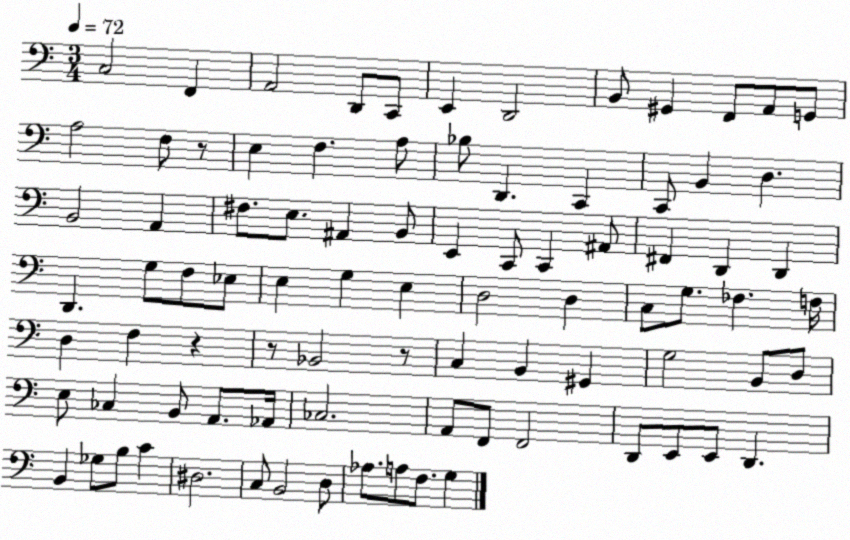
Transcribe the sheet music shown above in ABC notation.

X:1
T:
M:3/4
L:1/8
Q:1/4=72
K:C clef=bass
C,4 F,,2 | A,,4 D,, C,, | E,,2 D,,4 | B,, ^G,,2 F,, A,, =G,, |
A,4 F, z | E,2 F,3 A, | _B, D,,3 C,,2 | C,, B,,2 D,3 |
B,,4 A,,2 | ^F,3/2 E,3/2 ^A,,2 B,, | E,,2 C,, C,,2 ^A,, | ^F,,2 D,,2 D,,2 |
D,,3 G, F, _E, | E,2 G,2 E,2 | D,4 D,2 | C, G,3/2 _F,3 =F,/2 |
D,2 F,2 z2 | z _B,,4 z | C,2 B,,2 ^G,,2 | G,4 B,, D, |
E, _C,2 B,, A,,3/2 _A,,/2 | _C,6 | A,, F,, F,,4 | D,, E,, E,, D,,3 |
B,,2 _G, B, C2 | ^D,6 | C, B,,4 D, | _A,3/2 =A, F,3/2 G,2 |]